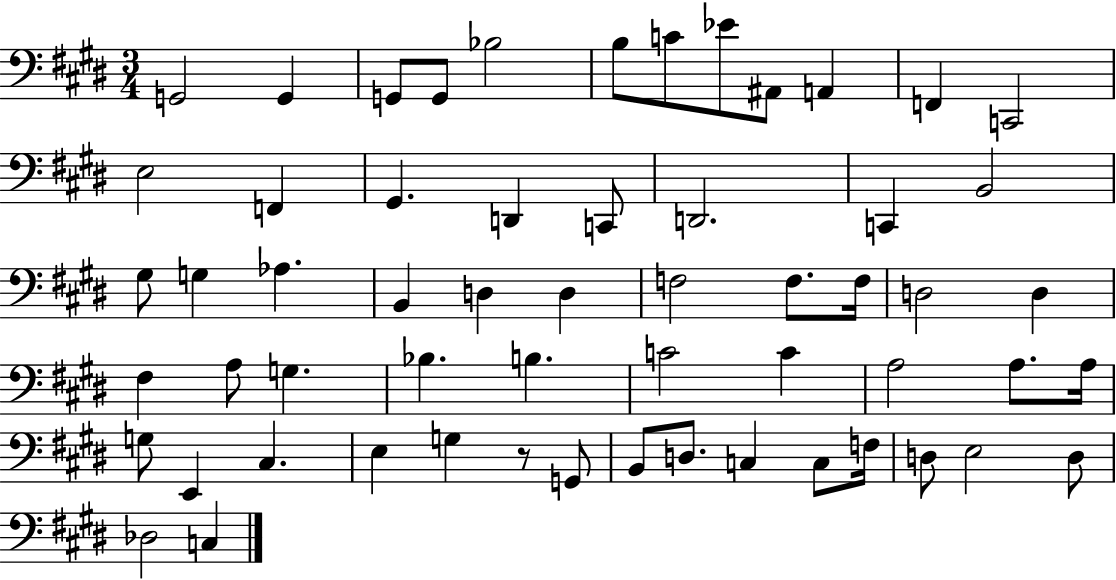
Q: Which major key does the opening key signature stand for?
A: E major